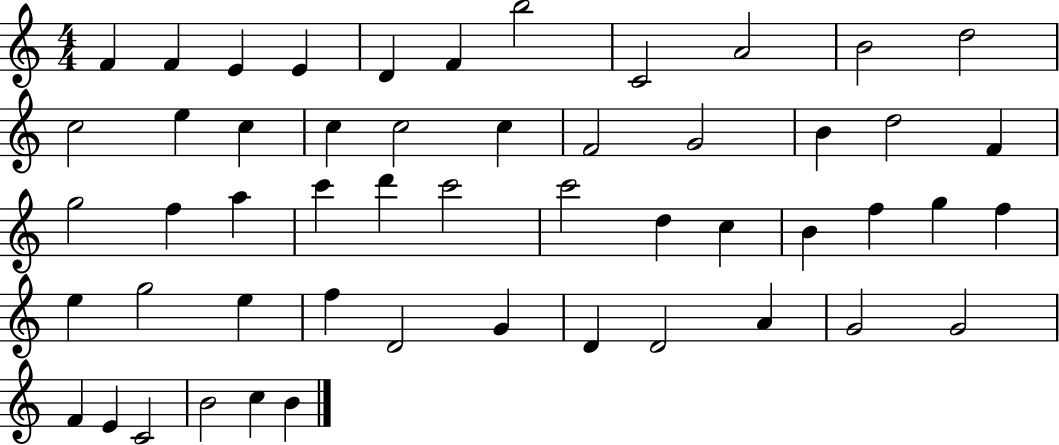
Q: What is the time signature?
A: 4/4